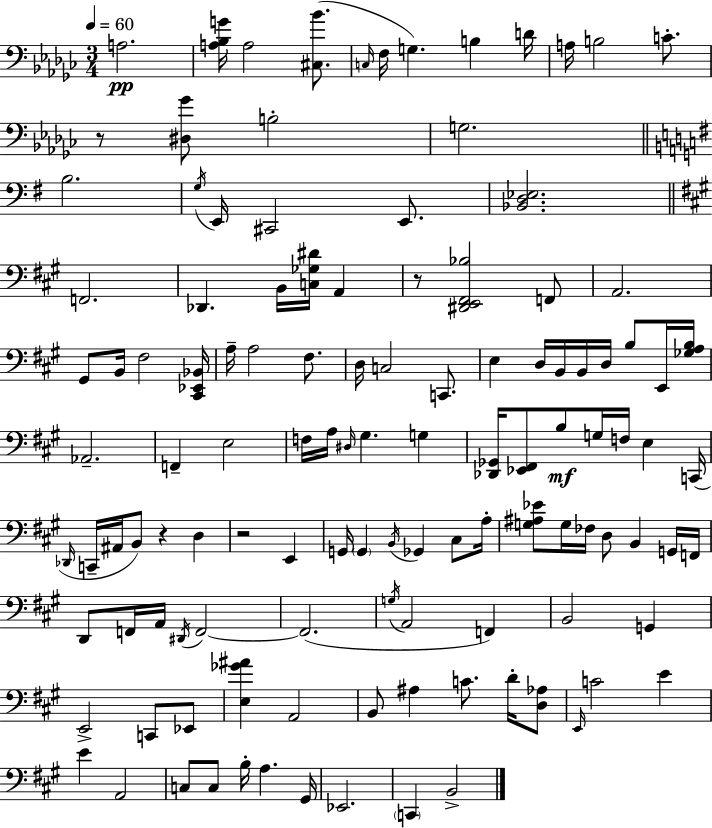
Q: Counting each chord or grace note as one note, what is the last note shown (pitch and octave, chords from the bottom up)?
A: B2